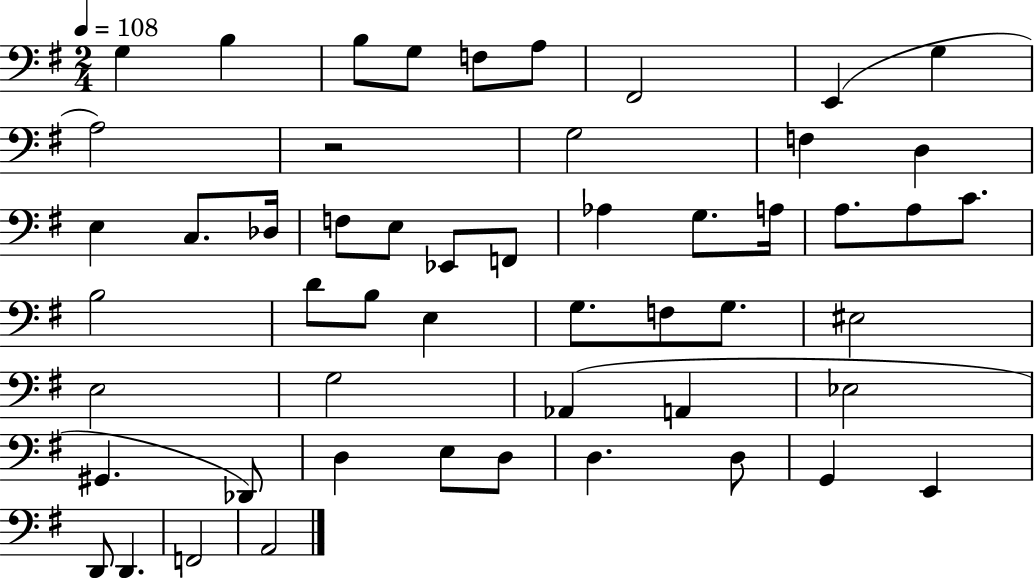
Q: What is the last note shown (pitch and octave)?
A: A2